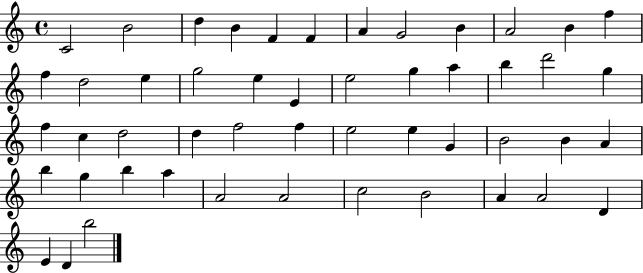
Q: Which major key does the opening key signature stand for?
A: C major